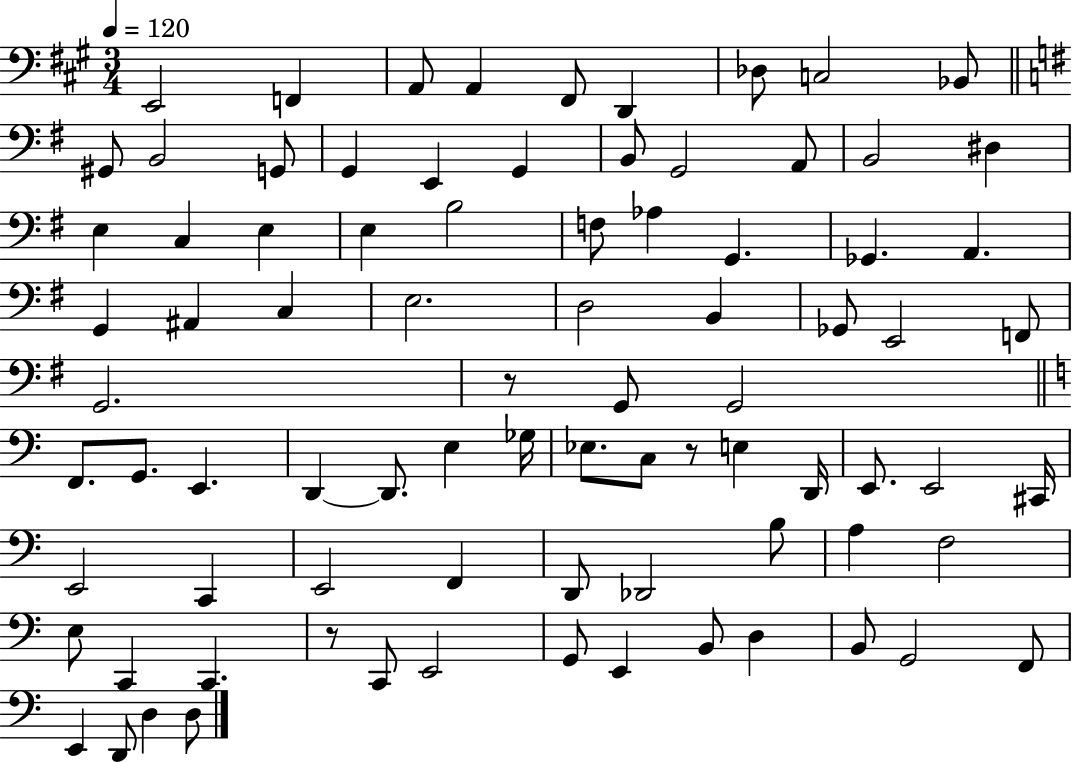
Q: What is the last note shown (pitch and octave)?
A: D3